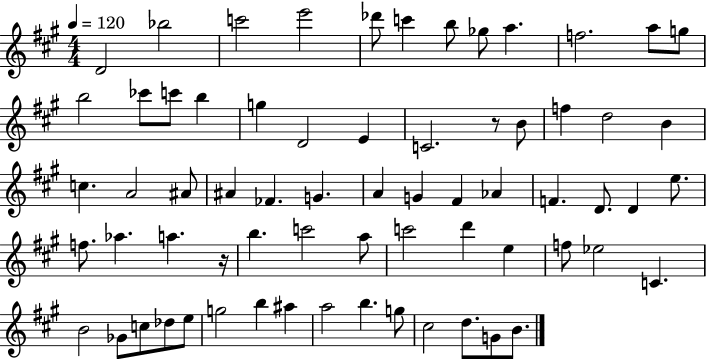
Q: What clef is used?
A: treble